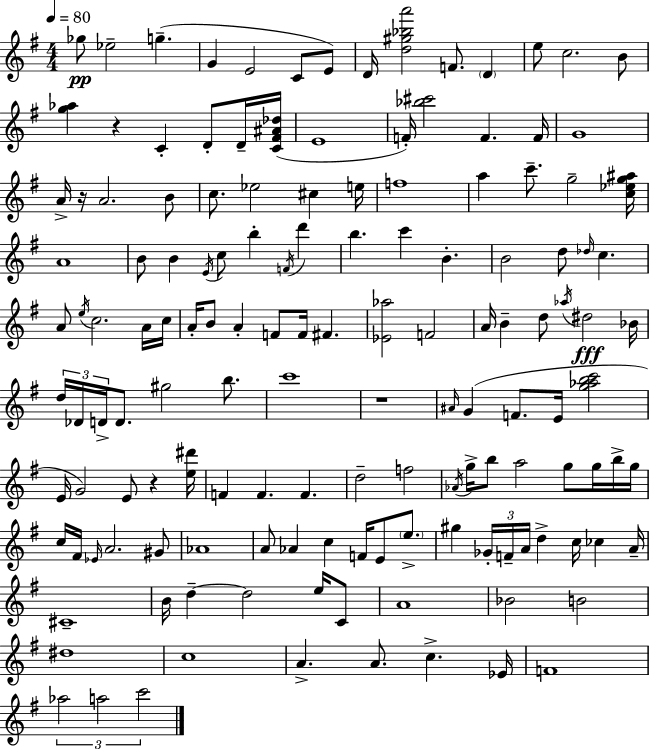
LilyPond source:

{
  \clef treble
  \numericTimeSignature
  \time 4/4
  \key e \minor
  \tempo 4 = 80
  ges''8\pp ees''2-- g''4.--( | g'4 e'2 c'8 e'8) | d'16 <d'' gis'' bes'' a'''>2 f'8. \parenthesize d'4 | e''8 c''2. b'8 | \break <g'' aes''>4 r4 c'4-. d'8-. d'16-- <c' fis' ais' des''>16( | e'1 | f'16-.) <bes'' cis'''>2 f'4. f'16 | g'1 | \break a'16-> r16 a'2. b'8 | c''8. ees''2 cis''4 e''16 | f''1 | a''4 c'''8.-- g''2-- <c'' ees'' g'' ais''>16 | \break a'1 | b'8 b'4 \acciaccatura { e'16 } c''8 b''4-. \acciaccatura { f'16 } d'''4 | b''4. c'''4 b'4.-. | b'2 d''8 \grace { des''16 } c''4. | \break a'8 \acciaccatura { e''16 } c''2. a'16 c''16 | a'16-. b'8 a'4-. f'8 f'16 fis'4. | <ees' aes''>2 f'2 | a'16 b'4-- d''8 \acciaccatura { aes''16 } dis''2\fff bes'16 | \break \tuplet 3/2 { d''16 des'16 d'16-> } d'8. gis''2 b''8. | c'''1 | r1 | \grace { ais'16 } g'4( f'8. e'16 <g'' aes'' b'' c'''>2 | \break e'16 g'2) e'8 r4 <e'' dis'''>16 | f'4 f'4. f'4. | d''2-- f''2 | \acciaccatura { aes'16 } g''16-> b''8 a''2 g''8 g''16 b''16-> g''16 | \break c''16 fis'16 \grace { ees'16 } a'2. gis'8 | aes'1 | a'8 aes'4 c''4 f'16 e'8 \parenthesize e''8.-> | gis''4 \tuplet 3/2 { ges'16-. f'16-- a'16 } d''4-> c''16 ces''4 a'16-- | \break cis'1-- | b'16 d''4--~ d''2 e''16 c'8 | a'1 | bes'2 b'2 | \break dis''1 | c''1 | a'4.-> a'8. c''4.-> ees'16 | f'1 | \break \tuplet 3/2 { aes''2 a''2 c'''2 } | \bar "|."
}